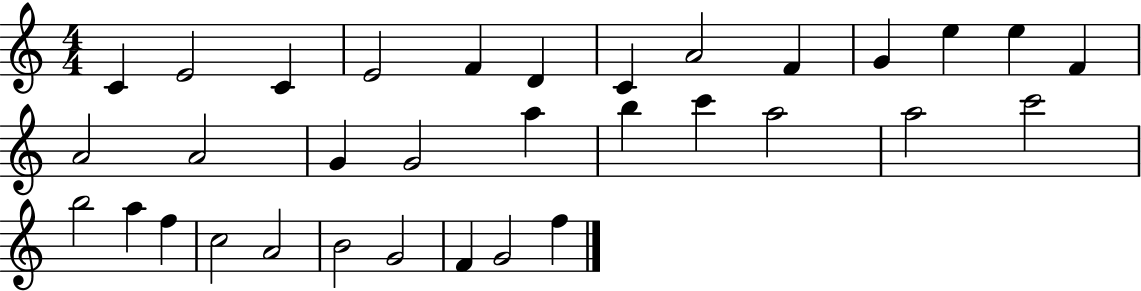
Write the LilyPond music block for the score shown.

{
  \clef treble
  \numericTimeSignature
  \time 4/4
  \key c \major
  c'4 e'2 c'4 | e'2 f'4 d'4 | c'4 a'2 f'4 | g'4 e''4 e''4 f'4 | \break a'2 a'2 | g'4 g'2 a''4 | b''4 c'''4 a''2 | a''2 c'''2 | \break b''2 a''4 f''4 | c''2 a'2 | b'2 g'2 | f'4 g'2 f''4 | \break \bar "|."
}